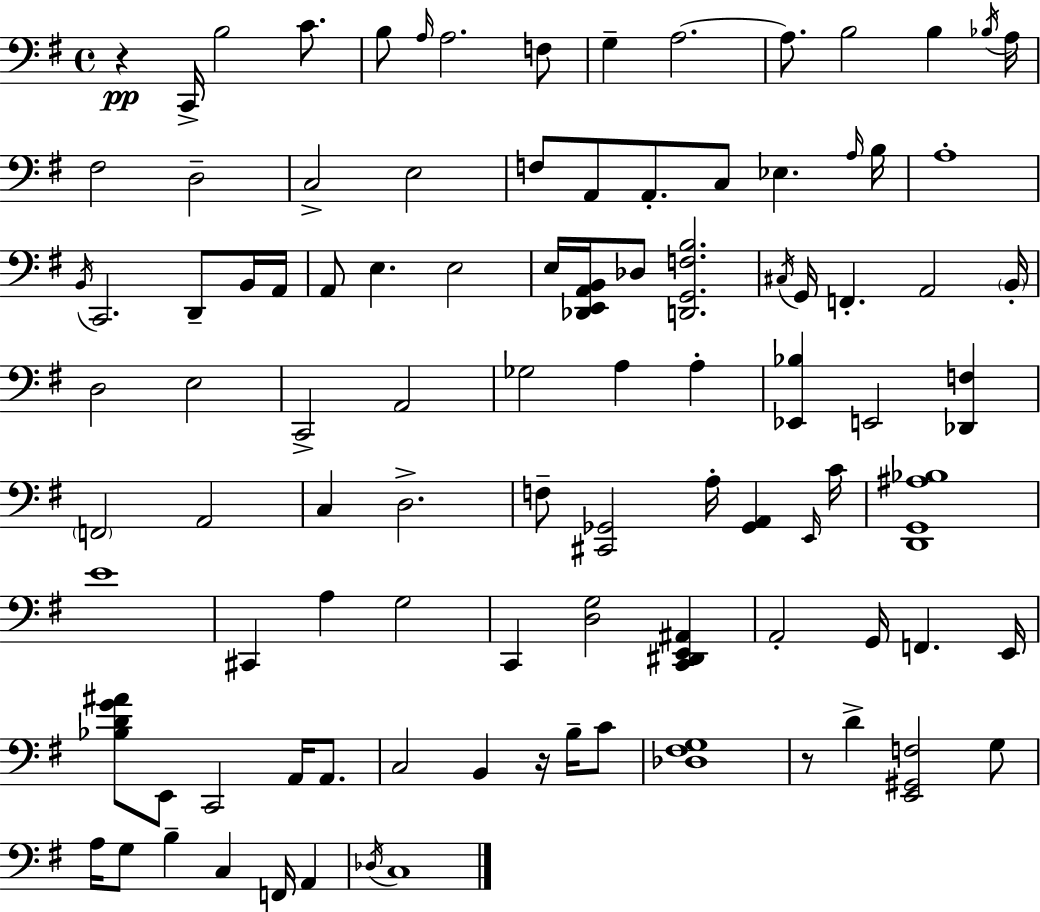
{
  \clef bass
  \time 4/4
  \defaultTimeSignature
  \key e \minor
  r4\pp c,16-> b2 c'8. | b8 \grace { a16 } a2. f8 | g4-- a2.~ | a8. b2 b4 \acciaccatura { bes16 } a16 | \break fis2 d2-- | c2-> e2 | f8 a,8 a,8.-. c8 ees4. \grace { a16 } b16 | a1-. | \break \acciaccatura { b,16 } c,2. d,8-- b,16 a,16 | a,8 e4. e2 | e16 <des, e, a, b,>16 des8 <d, g, f b>2. | \acciaccatura { cis16 } g,16 f,4.-. a,2 \parenthesize b,16-. | \break d2 e2 | c,2-> a,2 | ges2 a4 a4-. | <ees, bes>4 e,2 <des, f>4 | \break \parenthesize f,2 a,2 | c4 d2.-> | f8-- <cis, ges,>2 a16-. <ges, a,>4 \grace { e,16 } c'16 | <d, g, ais bes>1 | \break e'1 | cis,4 a4 g2 | c,4 <d g>2 <c, dis, e, ais,>4 | a,2-. g,16 f,4. e,16 | \break <bes d' g' ais'>8 e,8 c,2 a,16 a,8. | c2 b,4 r16 b16-- c'8 | <des fis g>1 | r8 d'4-> <e, gis, f>2 g8 | \break a16 g8 b4-- c4 f,16 a,4 | \acciaccatura { des16 } c1 | \bar "|."
}